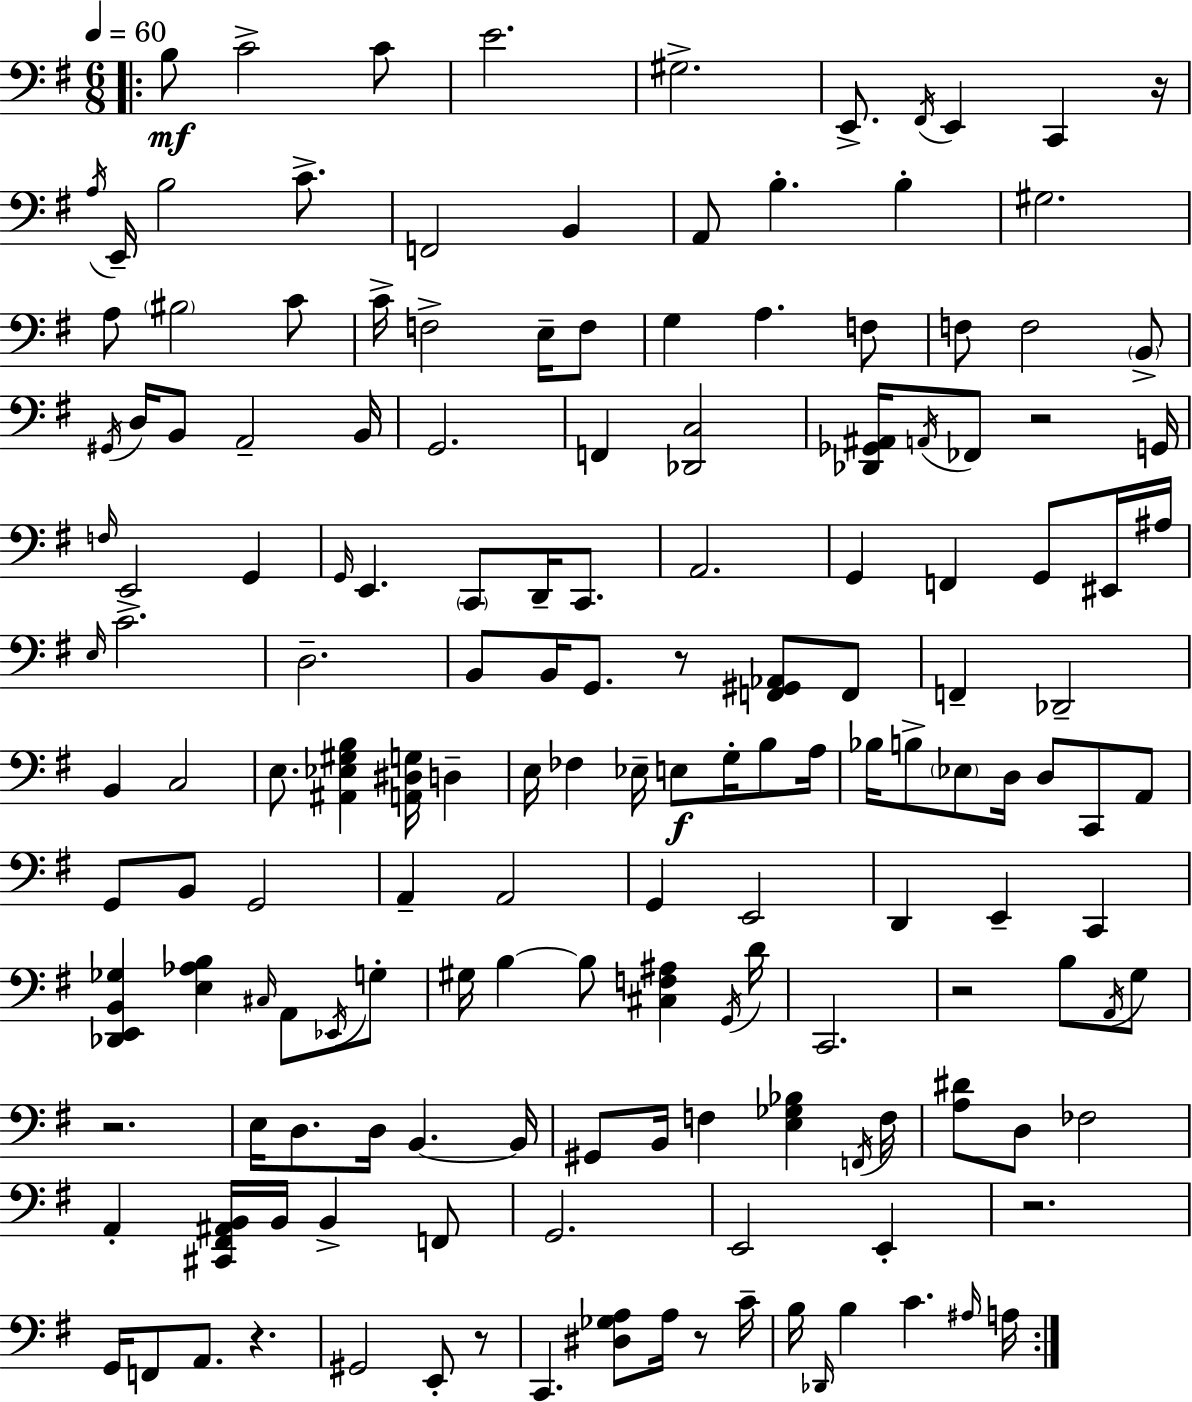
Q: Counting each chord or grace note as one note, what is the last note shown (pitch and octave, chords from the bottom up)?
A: A3